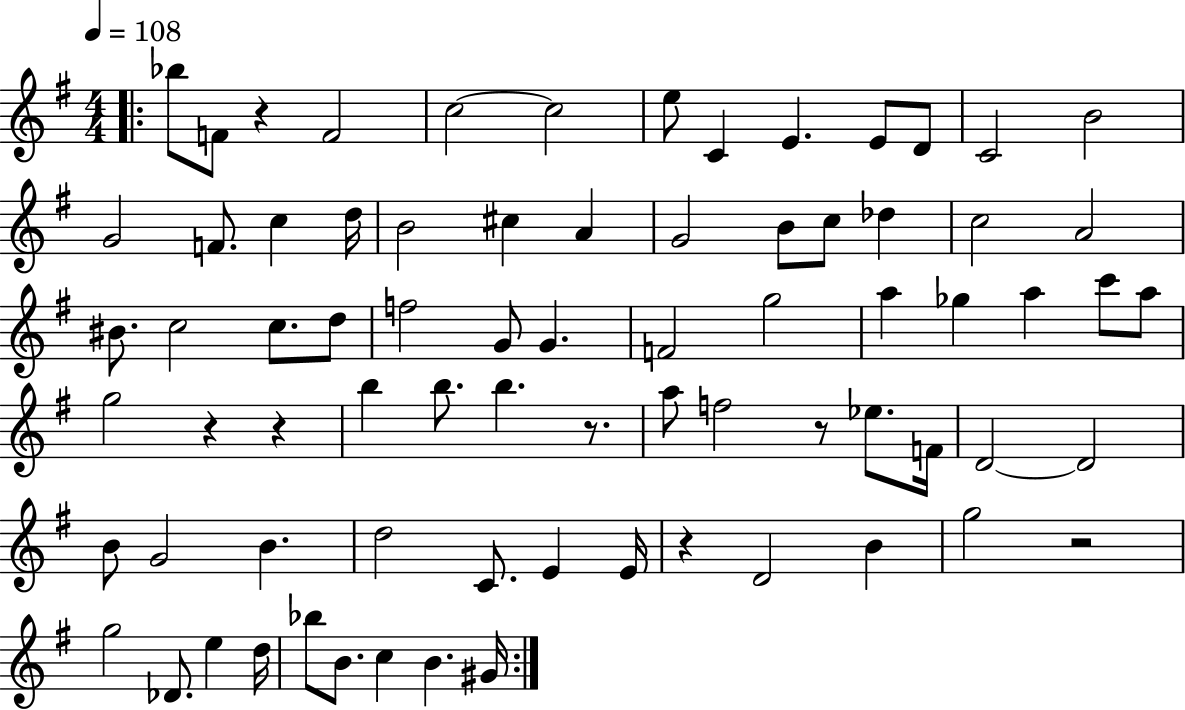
X:1
T:
M:4/4
L:1/8
Q:1/4=108
K:G
|: _b =F z2 =F4 | c4- c4 | e C2 E3 E D | C4 B4 |
G4 =F3/2 c2 d/2 | B4 ^c2 A2 | G4 B c _d2 | c4 A4 |
^B3/2 c4 c3/2 d | =f4 G G3 | =F4 g4 | a2 _g2 a2 c' a |
g4 z2 z2 | b2 b3/2 b3 z3/2 | a =f4 z _e3/2 =F/2 | D4- D4 |
B G4 B3 | d4 C3/2 E2 E/2 | z2 D4 B2 | g4 z4 |
g4 _D3/2 e2 =d/2 | _b =B3/2 c2 =B3 ^G/2 :|